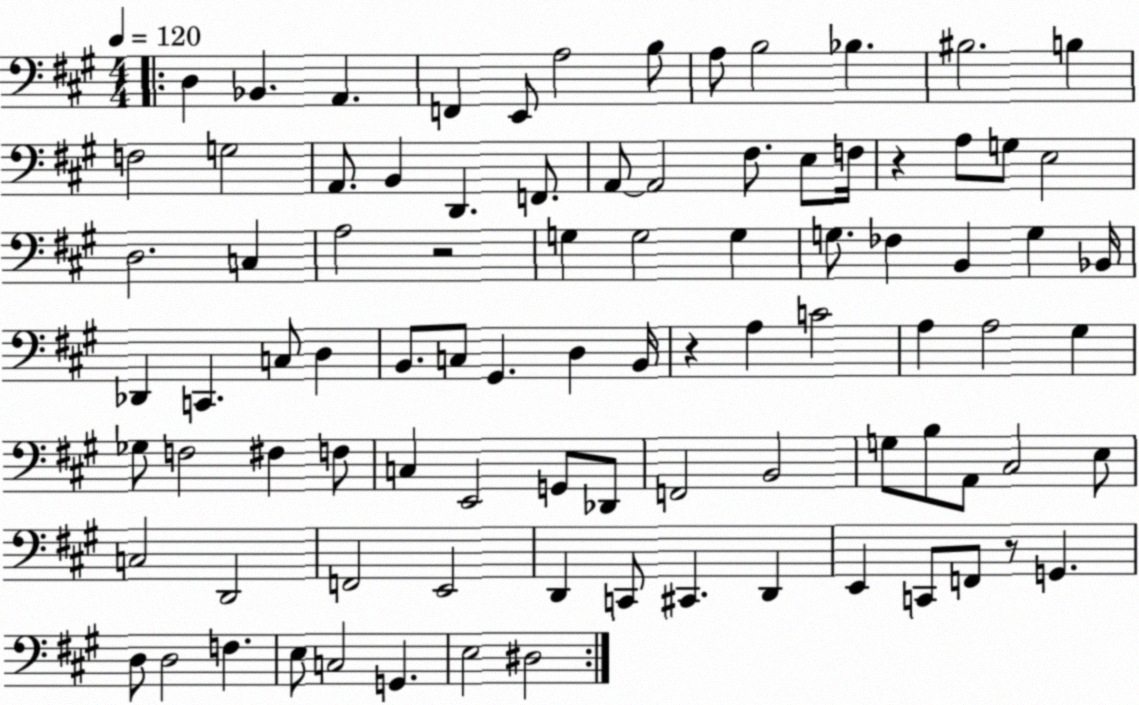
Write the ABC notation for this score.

X:1
T:
M:4/4
L:1/8
Q:1/4=120
K:A clef=bass
|: D,2 _B,,3 A,,3 | =F,,2 E,, A,4 B, | A, B,4 _B,3 | ^B,6 =B,2 |
=F,4 =G,4 | A,,3/2 B,,2 D,,3 =F,,3/2 | A,,- A,,4 F,3/2 E, =F,/2 | z2 A, =G, E,4 |
D,6 =C,2 | A,4 z4 | =G,2 =G,4 =G,2 | =G,3/2 _F,2 B,,2 =G,2 _B,,/2 |
_D,,2 =C,,3 =C, =D,2 | B,,3/2 =C, G,,3 D,2 B,,/2 | z2 A,2 =C4 | A,2 A,4 G,2 |
_G, =F,4 ^F,2 =F, | =C,2 E,,4 =G,, _D,, | =F,,4 B,,4 | =G, B, A,, C,4 E, |
=C,4 D,,4 | =F,,4 E,,4 | D,,2 =C,, ^C,,3 D,,2 | E,,2 =C,, =F,, z =G,,3 |
D, D,4 =F,3 | E, =C,4 =G,,3 | E,4 ^D,4 :|